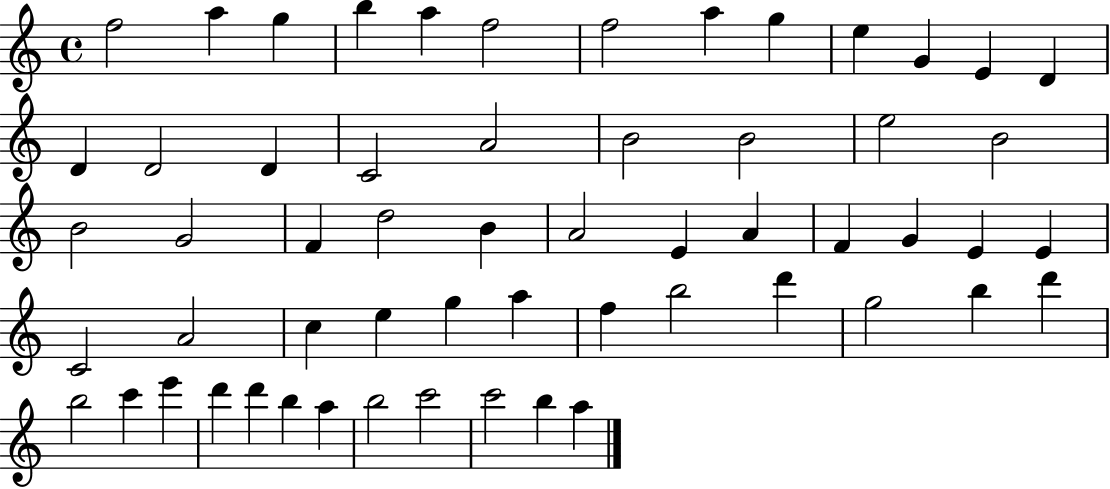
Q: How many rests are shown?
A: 0